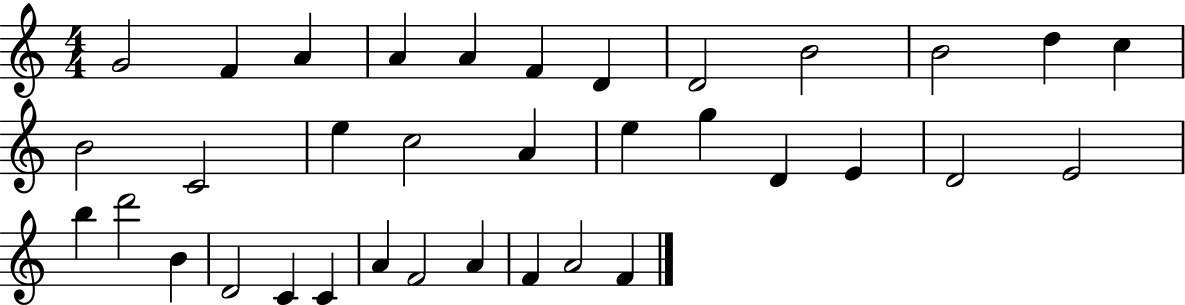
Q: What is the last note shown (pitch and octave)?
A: F4